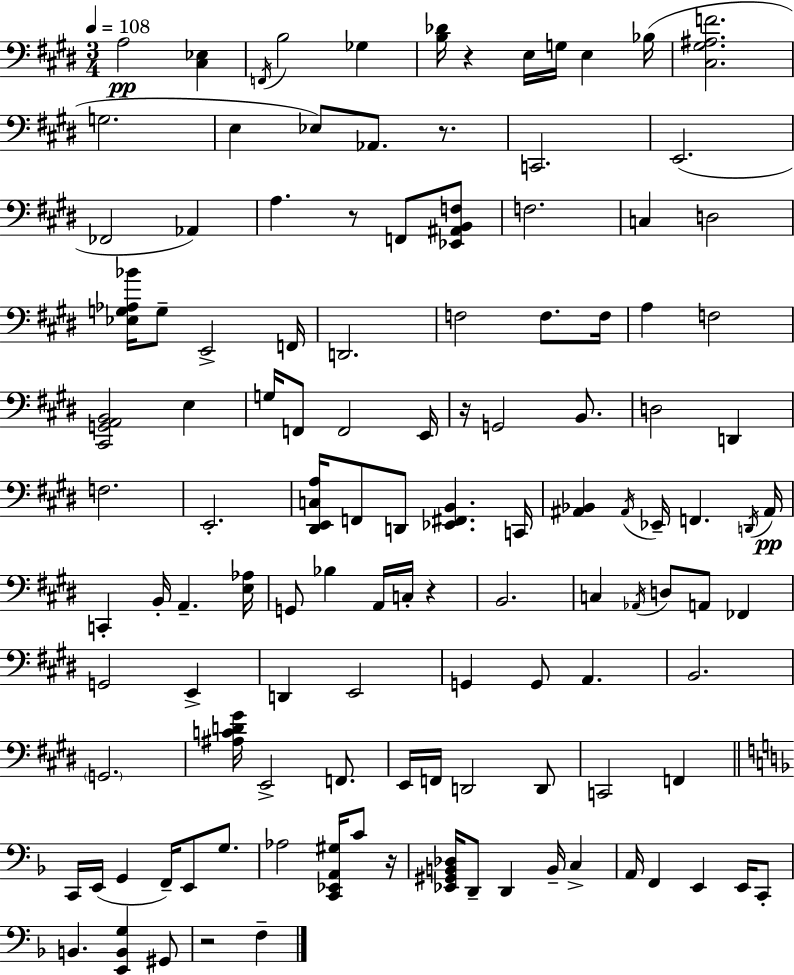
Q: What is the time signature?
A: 3/4